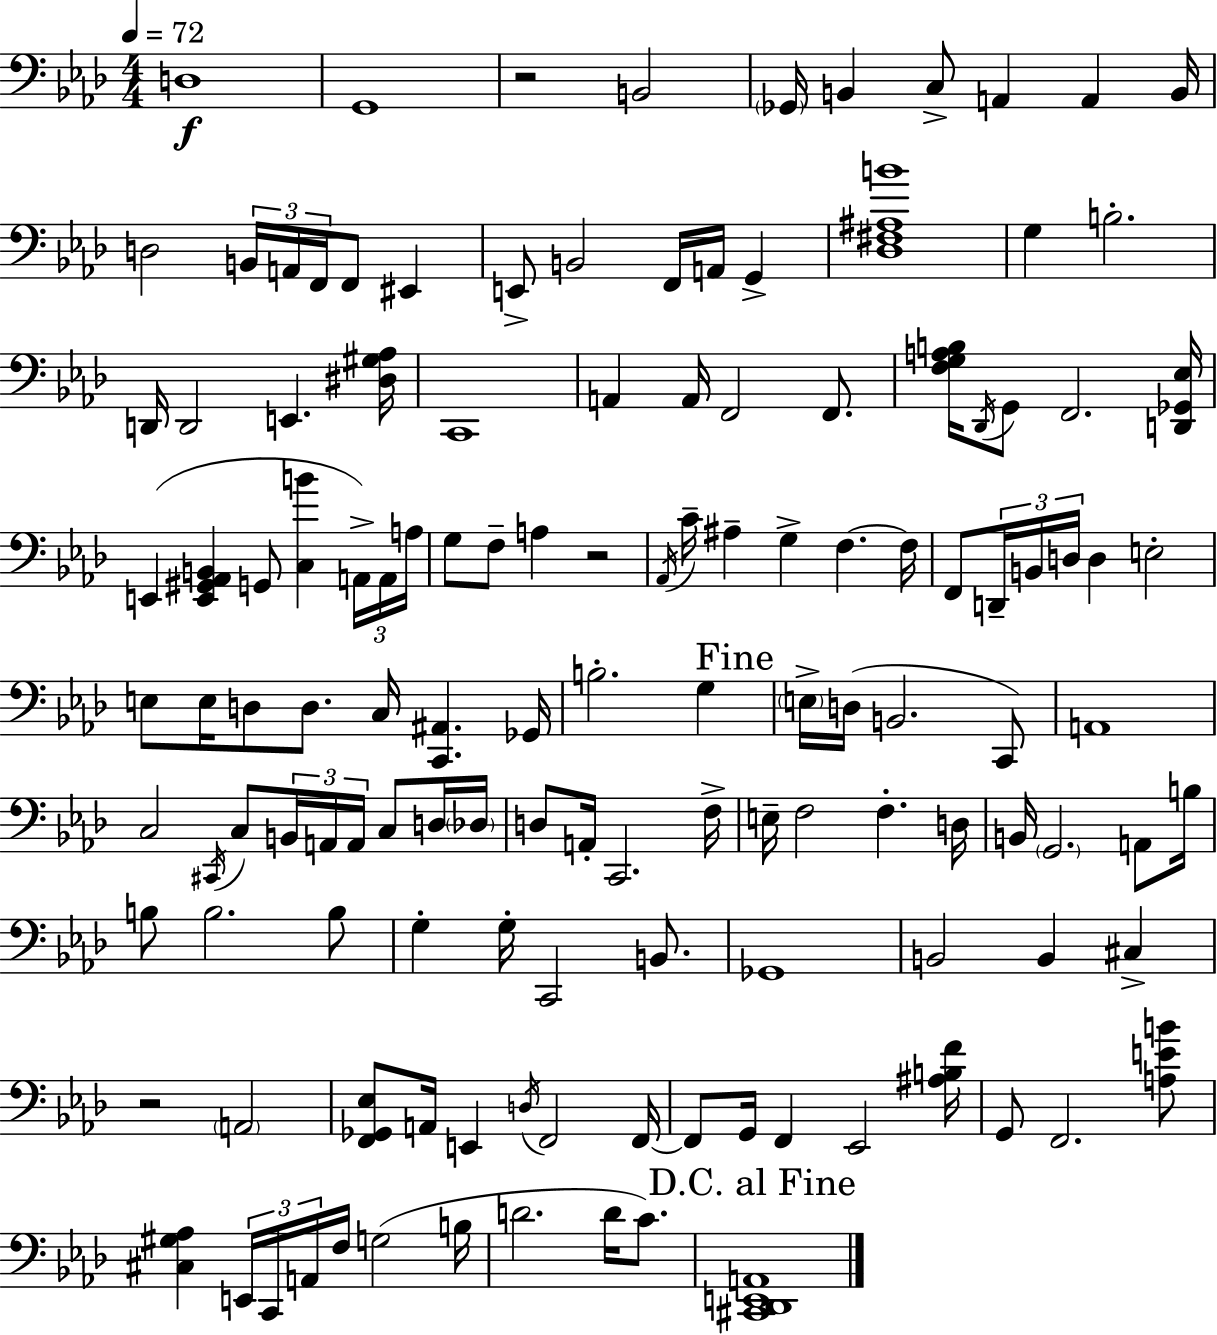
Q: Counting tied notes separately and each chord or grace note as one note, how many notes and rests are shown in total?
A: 134